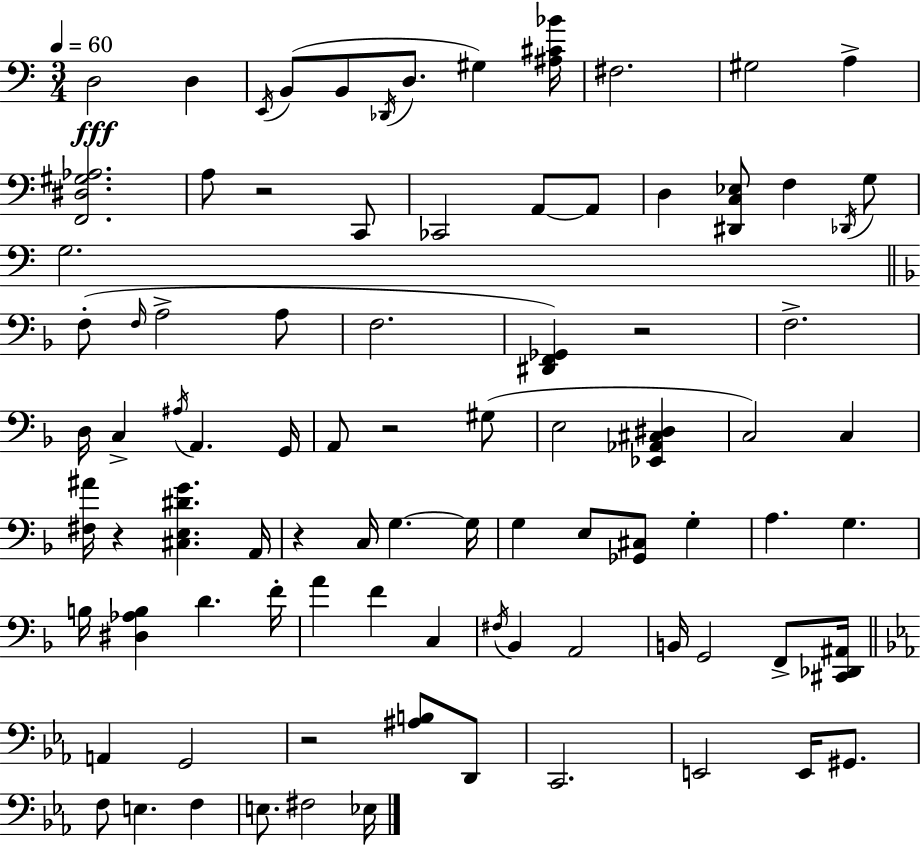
D3/h D3/q {E2/s} B2/e B2/e {Db2/s} D3/e. G#3/q [A#3,C#4,Bb4]/s F#3/h. G#3/h A3/q [F2,D#3,G#3,Ab3]/h. A3/e R/h C2/e Cb2/h A2/e A2/e D3/q [D#2,C3,Eb3]/e F3/q {Db2/s} G3/e G3/h. F3/e {F3/s} A3/h A3/e F3/h. [D#2,F2,Gb2]/q R/h F3/h. D3/s C3/q {A#3/s} A2/q. G2/s A2/e R/h G#3/e E3/h [Eb2,Ab2,C#3,D#3]/q C3/h C3/q [F#3,A#4]/s R/q [C#3,E3,D#4,G4]/q. A2/s R/q C3/s G3/q. G3/s G3/q E3/e [Gb2,C#3]/e G3/q A3/q. G3/q. B3/s [D#3,Ab3,B3]/q D4/q. F4/s A4/q F4/q C3/q {F#3/s} Bb2/q A2/h B2/s G2/h F2/e [C#2,Db2,A#2]/s A2/q G2/h R/h [A#3,B3]/e D2/e C2/h. E2/h E2/s G#2/e. F3/e E3/q. F3/q E3/e. F#3/h Eb3/s